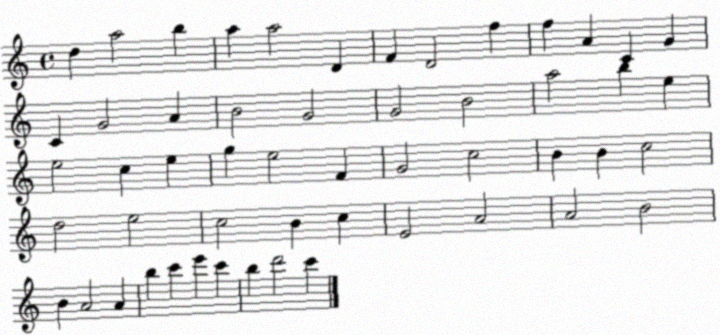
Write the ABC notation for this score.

X:1
T:
M:C
L:1/8
K:C
d2 a4 b2 | a2 a4 D2 | F2 D4 f2 | f2 A2 C2 G2 |
C2 G4 A2 | B4 G4 | G4 B4 | a4 b2 e2 |
e4 c2 e2 | g2 e4 F2 | G4 c4 | B2 B2 c4 |
d4 e4 | c4 B2 c2 | E4 A4 | A4 B4 |
B2 A4 A2 | b2 c'2 e'2 c'2 | b2 d'4 c'2 |]